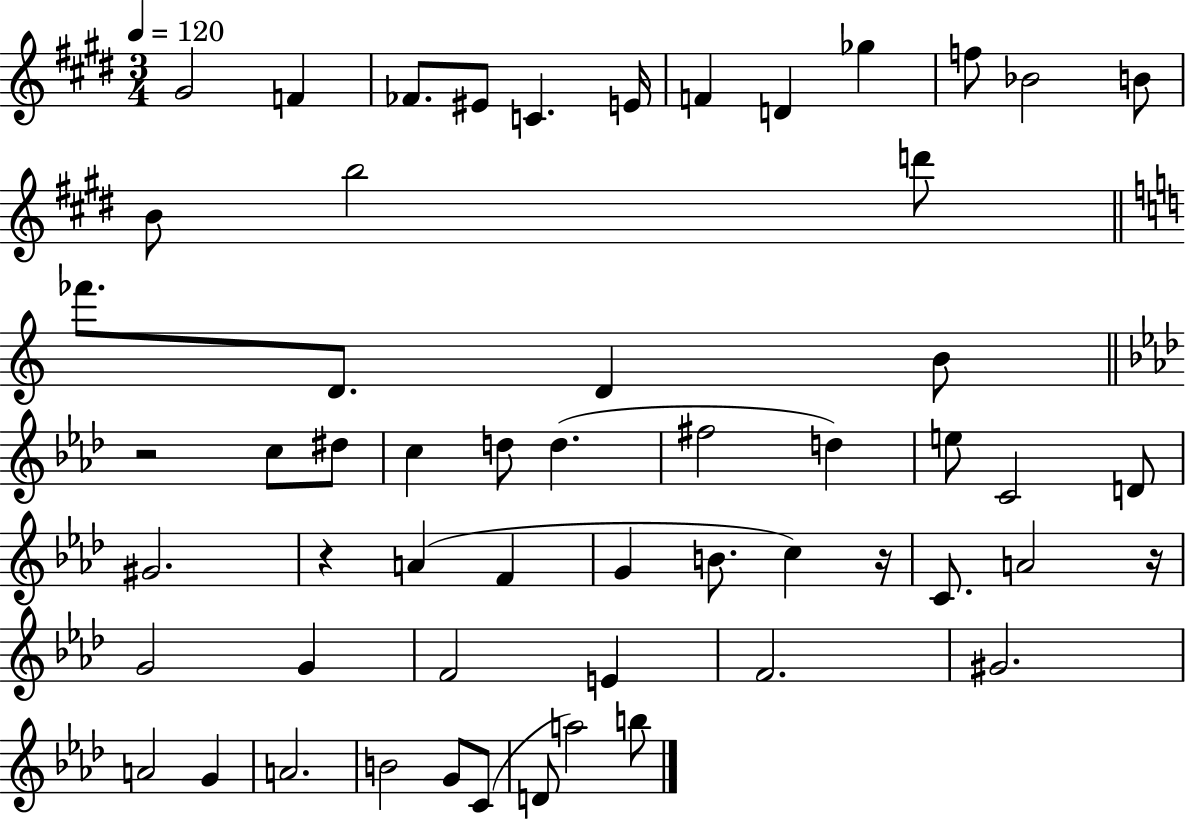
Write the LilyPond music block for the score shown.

{
  \clef treble
  \numericTimeSignature
  \time 3/4
  \key e \major
  \tempo 4 = 120
  gis'2 f'4 | fes'8. eis'8 c'4. e'16 | f'4 d'4 ges''4 | f''8 bes'2 b'8 | \break b'8 b''2 d'''8 | \bar "||" \break \key c \major fes'''8. d'8. d'4 b'8 | \bar "||" \break \key f \minor r2 c''8 dis''8 | c''4 d''8 d''4.( | fis''2 d''4) | e''8 c'2 d'8 | \break gis'2. | r4 a'4( f'4 | g'4 b'8. c''4) r16 | c'8. a'2 r16 | \break g'2 g'4 | f'2 e'4 | f'2. | gis'2. | \break a'2 g'4 | a'2. | b'2 g'8 c'8( | d'8 a''2) b''8 | \break \bar "|."
}